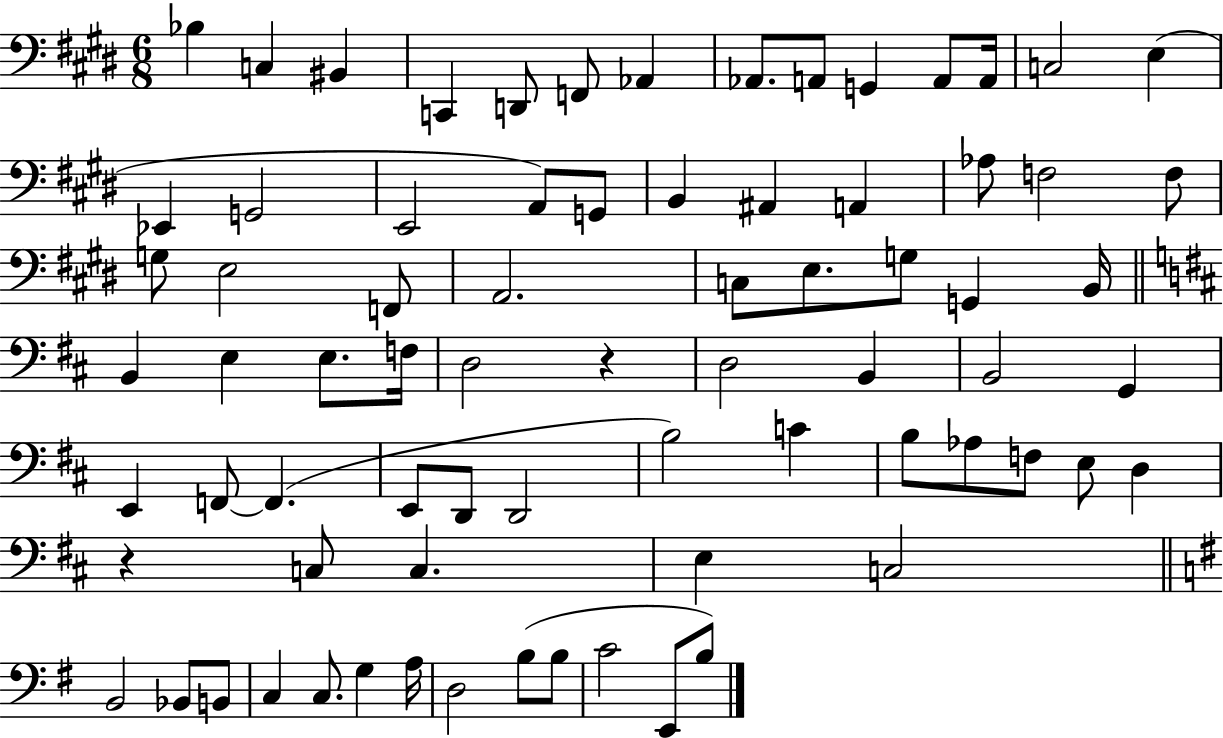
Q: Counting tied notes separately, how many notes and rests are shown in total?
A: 75